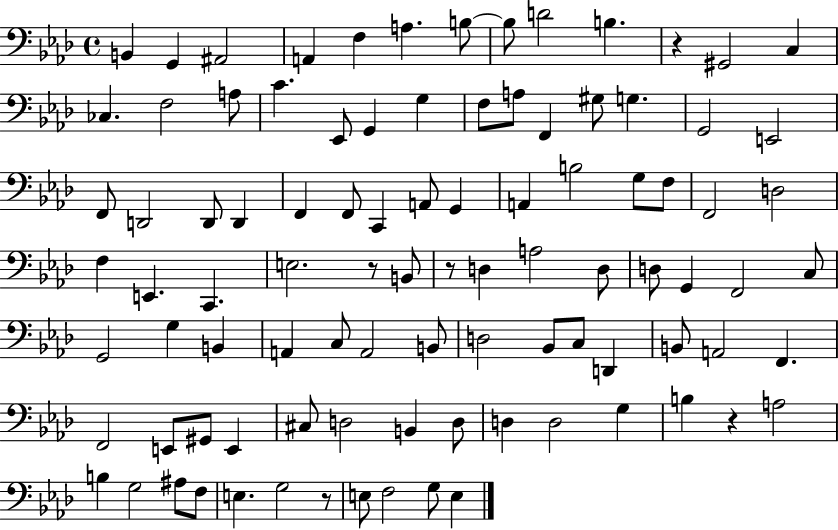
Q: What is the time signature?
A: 4/4